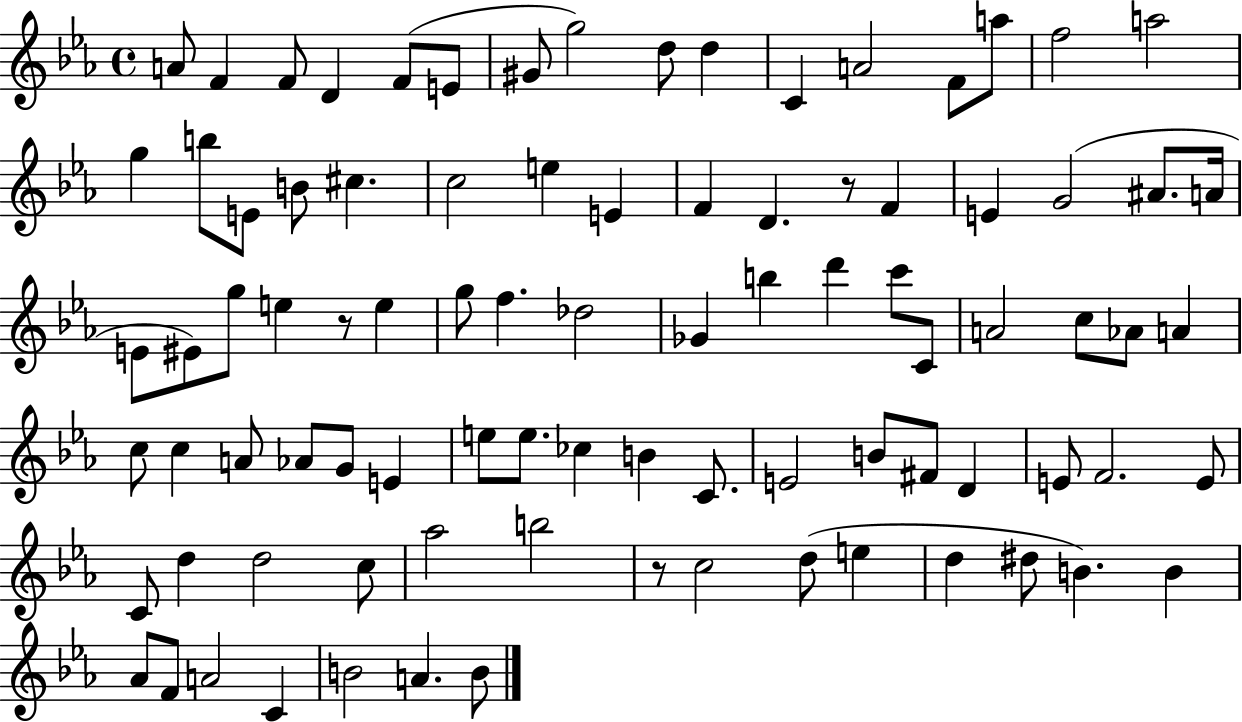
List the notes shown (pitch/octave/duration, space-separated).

A4/e F4/q F4/e D4/q F4/e E4/e G#4/e G5/h D5/e D5/q C4/q A4/h F4/e A5/e F5/h A5/h G5/q B5/e E4/e B4/e C#5/q. C5/h E5/q E4/q F4/q D4/q. R/e F4/q E4/q G4/h A#4/e. A4/s E4/e E#4/e G5/e E5/q R/e E5/q G5/e F5/q. Db5/h Gb4/q B5/q D6/q C6/e C4/e A4/h C5/e Ab4/e A4/q C5/e C5/q A4/e Ab4/e G4/e E4/q E5/e E5/e. Cb5/q B4/q C4/e. E4/h B4/e F#4/e D4/q E4/e F4/h. E4/e C4/e D5/q D5/h C5/e Ab5/h B5/h R/e C5/h D5/e E5/q D5/q D#5/e B4/q. B4/q Ab4/e F4/e A4/h C4/q B4/h A4/q. B4/e